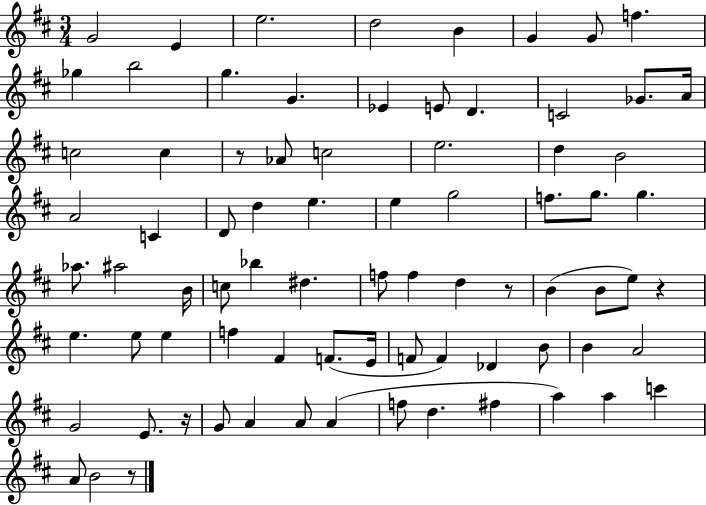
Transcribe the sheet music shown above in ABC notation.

X:1
T:
M:3/4
L:1/8
K:D
G4 E2 | e6 | d4 B2 | G2 G =f3 |
_g2 b4 | g3 G3 | _E2 =E D3 | =C4 _G3/2 A/2 |
=c4 =c2 | z _A =c4 | e6 | d2 B4 |
A4 =C2 | D d2 e3 | e2 g4 | =f3/2 g3/2 g3 |
_a3/2 ^a4 B/2 | =c _b2 ^d3 | =f =f2 d2 z | (B2 B e) z2 |
e3 e e2 | =f2 ^F2 (=F3/2 E/2 | =F =F2) _D2 B | B2 A4 |
G4 E3/2 z/2 | G A2 A (A2 | =f d3 ^f2 | a2) a2 =c'2 |
A B4 z |]